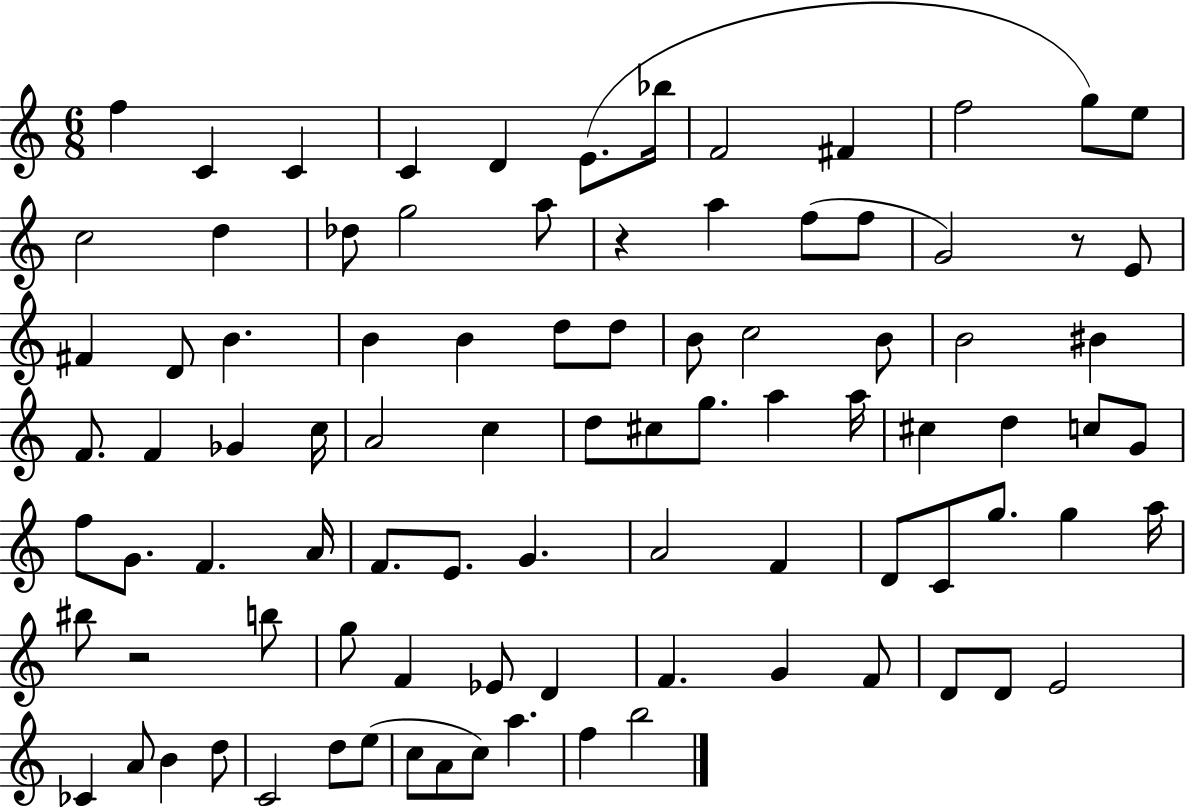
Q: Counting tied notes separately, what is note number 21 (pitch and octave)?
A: G4